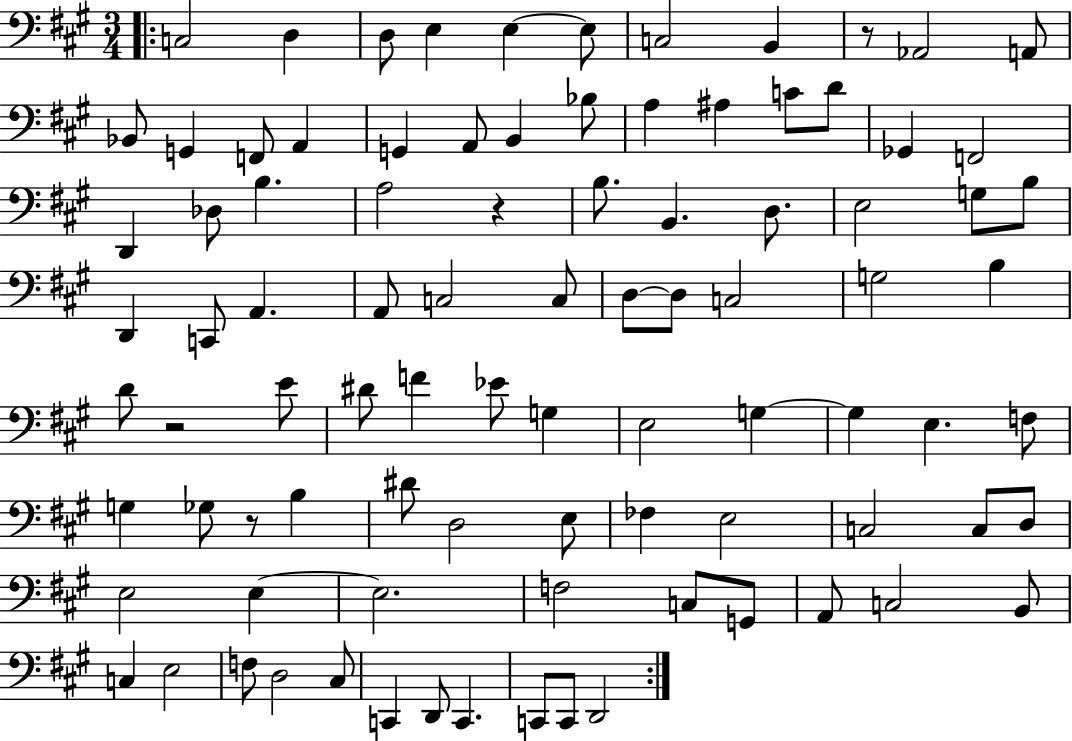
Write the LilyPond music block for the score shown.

{
  \clef bass
  \numericTimeSignature
  \time 3/4
  \key a \major
  \repeat volta 2 { \bar ".|:" c2 d4 | d8 e4 e4~ e8 | c2 b,4 | r8 aes,2 a,8 | \break bes,8 g,4 f,8 a,4 | g,4 a,8 b,4 bes8 | a4 ais4 c'8 d'8 | ges,4 f,2 | \break d,4 des8 b4. | a2 r4 | b8. b,4. d8. | e2 g8 b8 | \break d,4 c,8 a,4. | a,8 c2 c8 | d8~ d8 c2 | g2 b4 | \break d'8 r2 e'8 | dis'8 f'4 ees'8 g4 | e2 g4~ | g4 e4. f8 | \break g4 ges8 r8 b4 | dis'8 d2 e8 | fes4 e2 | c2 c8 d8 | \break e2 e4~ | e2. | f2 c8 g,8 | a,8 c2 b,8 | \break c4 e2 | f8 d2 cis8 | c,4 d,8 c,4. | c,8 c,8 d,2 | \break }
}